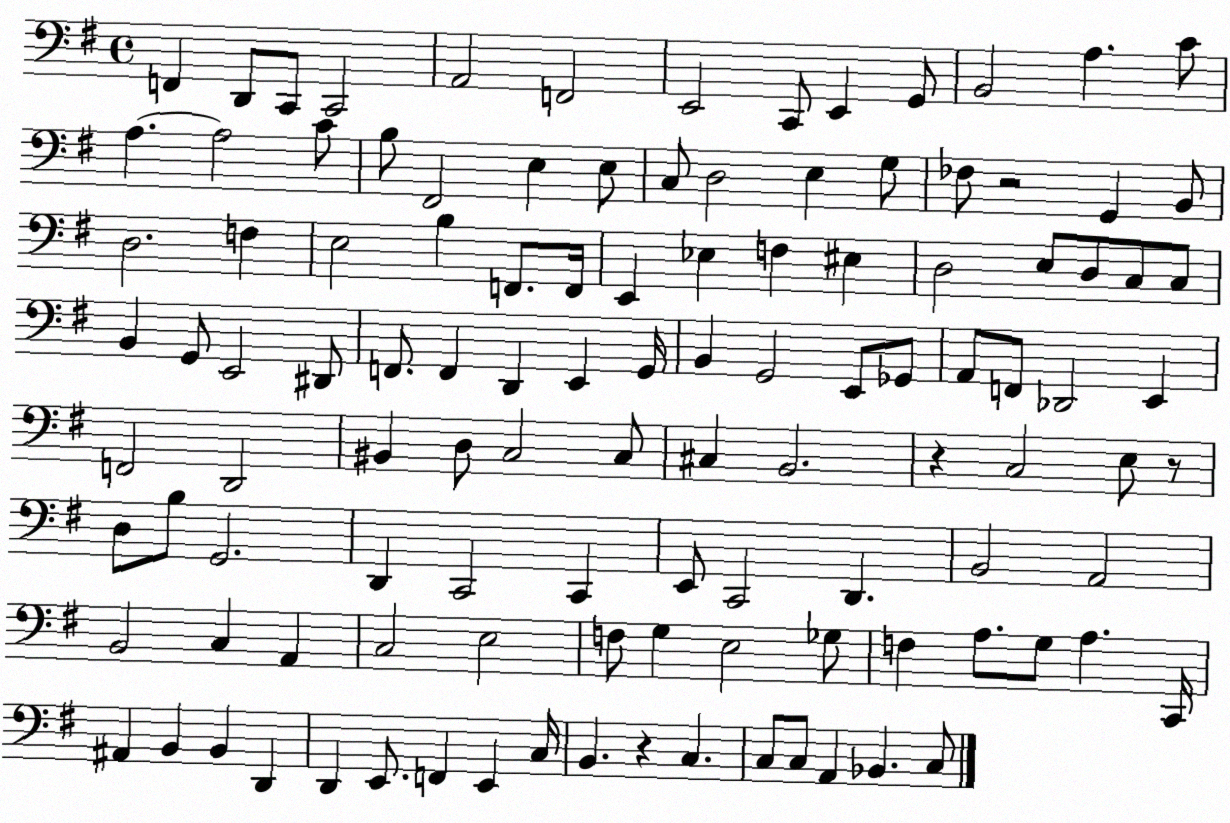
X:1
T:
M:C
L:1/8
K:G clef=bass
=F,,2 D,, C,, C,,4 | A,,4 =F,,4 | E,,4 C,, E,,2 G,, | B,,4 A,3 C |
A,3- A,4 C | B, F,,4 E,2 E, | C, D,4 E,2 G, | _F, z4 G,,2 B,, |
D,6 =F,2 | E,4 B,2 =F,,3/2 =F,,/2 | E,,2 _E,2 =F,2 ^E,2 | D,4 E, D, C, C, |
B,,2 G,, E,,4 ^D,, | =F,,3/2 =F,,2 D,,2 E,,2 G,,/2 | B,,2 G,,4 E,, _G,, | A,, =F,, _D,,4 E,,2 |
=F,,4 D,,4 | ^B,,2 D, C,4 C, | ^C,2 B,,6 | z2 C,4 E, z |
D, B, G,,6 | D,,2 C,,4 C,,2 | E,, C,,4 D,,3 | B,,4 A,,4 |
B,,4 C,2 A,,2 | C,4 E,4 | =F, G,2 E,4 _G, | =F,2 A,3/2 G, A,3 C,,/2 |
^A,,2 B,,2 B,,2 D,,2 | D,,2 E,,3/2 =F,,2 E,,2 C,/2 | B,,3 z2 C,3 | C, C, A,,2 _B,,3 C, |]